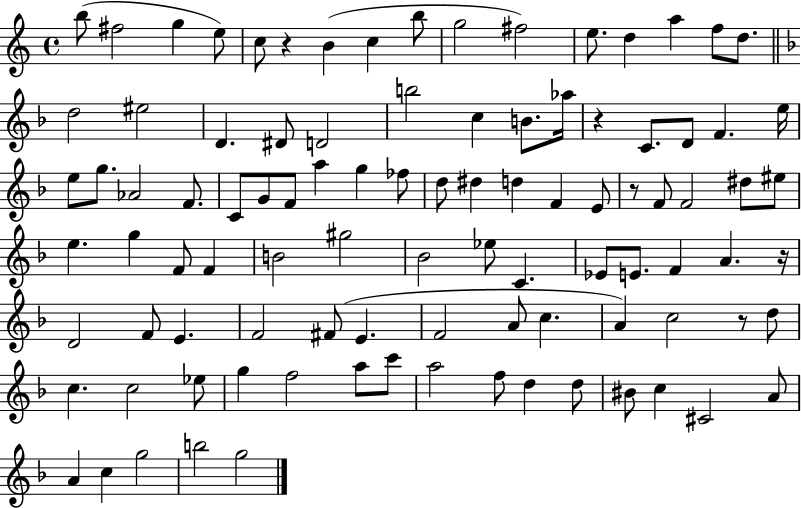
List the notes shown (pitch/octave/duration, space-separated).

B5/e F#5/h G5/q E5/e C5/e R/q B4/q C5/q B5/e G5/h F#5/h E5/e. D5/q A5/q F5/e D5/e. D5/h E#5/h D4/q. D#4/e D4/h B5/h C5/q B4/e. Ab5/s R/q C4/e. D4/e F4/q. E5/s E5/e G5/e. Ab4/h F4/e. C4/e G4/e F4/e A5/q G5/q Fb5/e D5/e D#5/q D5/q F4/q E4/e R/e F4/e F4/h D#5/e E#5/e E5/q. G5/q F4/e F4/q B4/h G#5/h Bb4/h Eb5/e C4/q. Eb4/e E4/e. F4/q A4/q. R/s D4/h F4/e E4/q. F4/h F#4/e E4/q. F4/h A4/e C5/q. A4/q C5/h R/e D5/e C5/q. C5/h Eb5/e G5/q F5/h A5/e C6/e A5/h F5/e D5/q D5/e B#4/e C5/q C#4/h A4/e A4/q C5/q G5/h B5/h G5/h